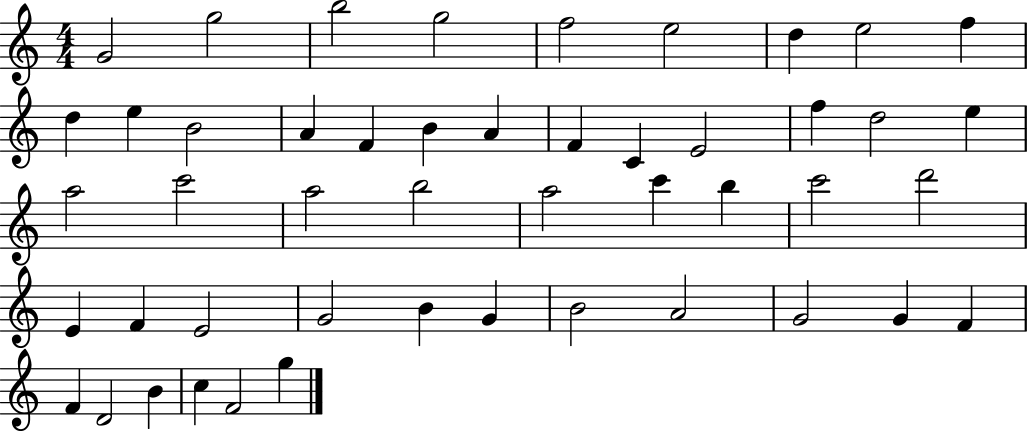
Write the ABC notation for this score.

X:1
T:
M:4/4
L:1/8
K:C
G4 g4 | b4 g4 | f4 e4 | d2 e4 f2 |
d2 e2 B4 | A2 F2 B2 A2 | F2 C2 E4 | f2 d4 e2 |
a4 c'4 | a4 b4 | a4 c'2 b2 | c'4 d'4 |
E2 F2 E4 | G4 B2 G2 | B4 A4 | G4 G2 F2 |
F2 D4 B2 | c2 F4 g2 |]